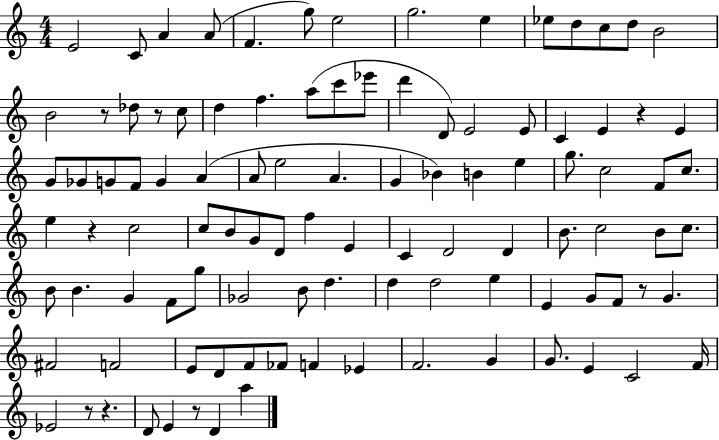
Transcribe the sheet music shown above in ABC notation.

X:1
T:
M:4/4
L:1/8
K:C
E4 C A2 (A | F3 g) e4 | g6 e2 | _e d c d B4 |
B4 z _d z c | d2 f3 (a c' _e' | d'2 D) E4 E | C2 E2 z2 E2 |
G _G =G F =G2 (A2 | A e4 A3 | G2 _B2) =B2 e2 | g3/2 c4 F c3/2 |
e2 z2 c4 | c B G D f2 E2 | C2 D4 D2 | B3/2 c4 B c3/2 |
B B3 G2 F g | _G4 B d3 | d2 d4 e2 | E2 G F z G3 |
^F4 =F4 | E D F _F =F2 _E2 | F6 G2 | G3/2 E2 C4 F/2 |
_E4 z z3 | D E2 z D2 a2 |]